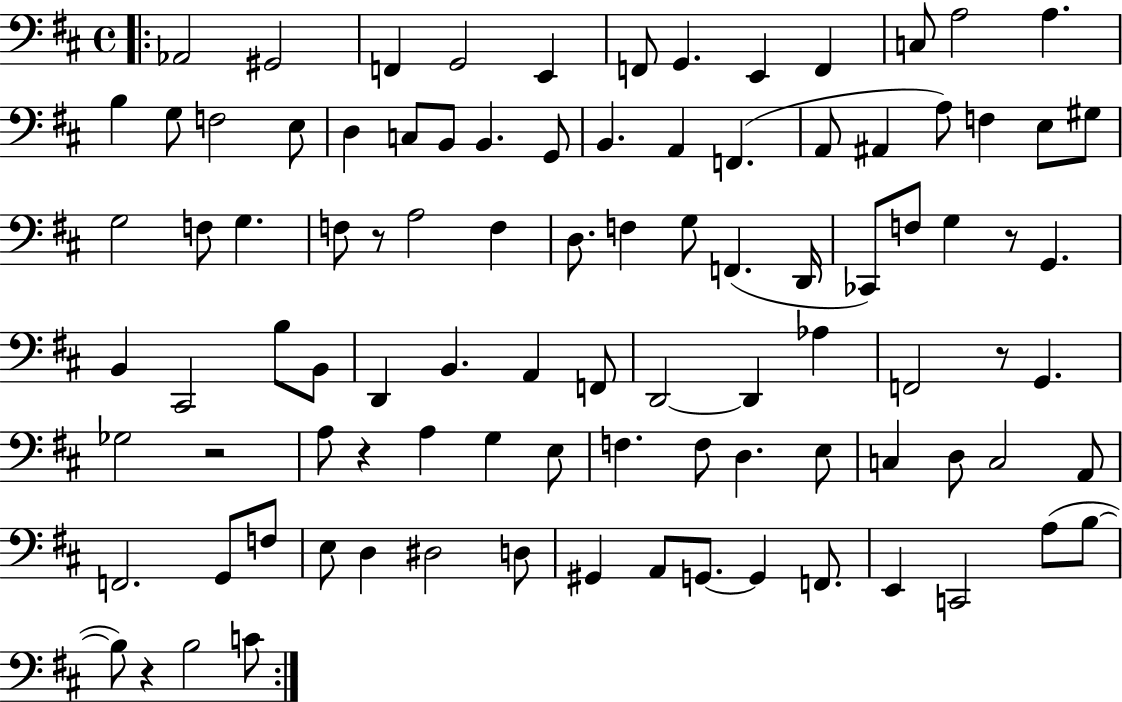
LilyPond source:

{
  \clef bass
  \time 4/4
  \defaultTimeSignature
  \key d \major
  \repeat volta 2 { \bar ".|:" aes,2 gis,2 | f,4 g,2 e,4 | f,8 g,4. e,4 f,4 | c8 a2 a4. | \break b4 g8 f2 e8 | d4 c8 b,8 b,4. g,8 | b,4. a,4 f,4.( | a,8 ais,4 a8) f4 e8 gis8 | \break g2 f8 g4. | f8 r8 a2 f4 | d8. f4 g8 f,4.( d,16 | ces,8) f8 g4 r8 g,4. | \break b,4 cis,2 b8 b,8 | d,4 b,4. a,4 f,8 | d,2~ d,4 aes4 | f,2 r8 g,4. | \break ges2 r2 | a8 r4 a4 g4 e8 | f4. f8 d4. e8 | c4 d8 c2 a,8 | \break f,2. g,8 f8 | e8 d4 dis2 d8 | gis,4 a,8 g,8.~ g,4 f,8. | e,4 c,2 a8( b8~ | \break b8) r4 b2 c'8 | }
}